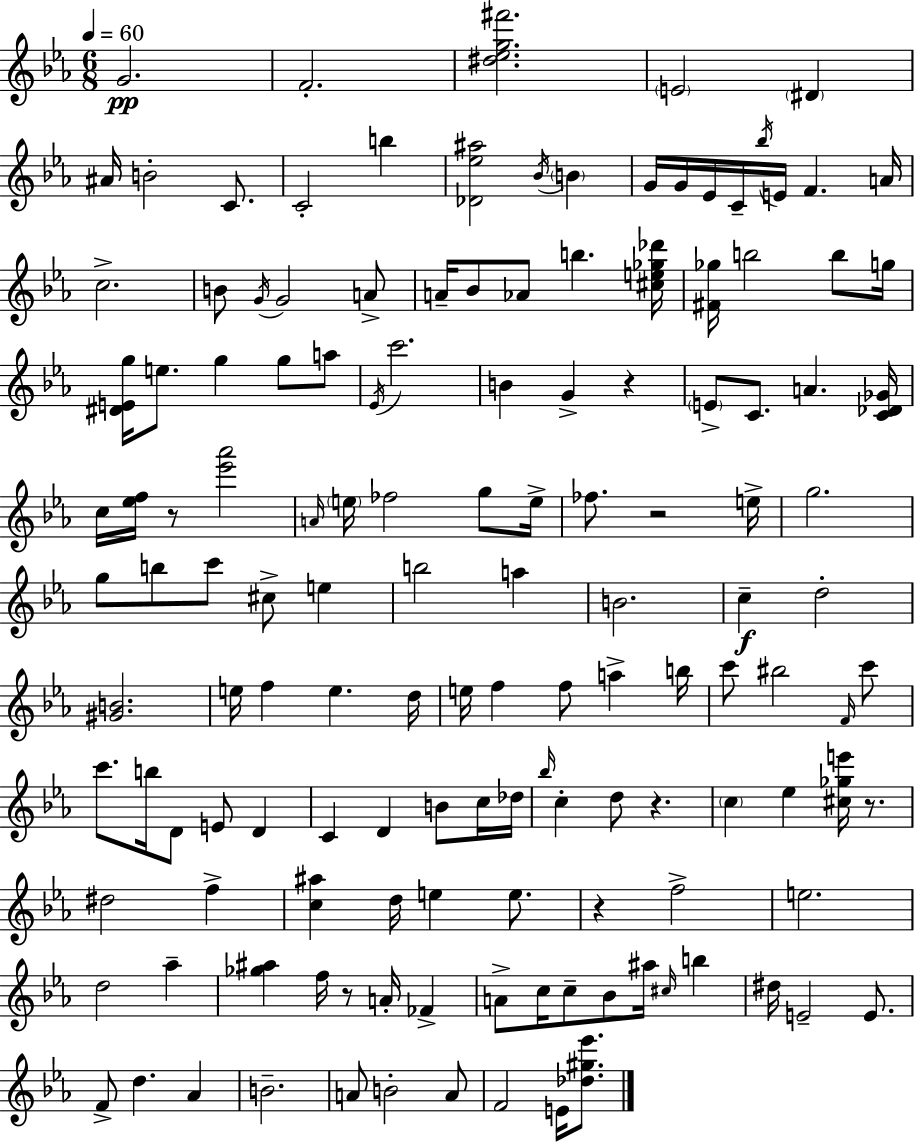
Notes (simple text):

G4/h. F4/h. [D#5,Eb5,G5,F#6]/h. E4/h D#4/q A#4/s B4/h C4/e. C4/h B5/q [Db4,Eb5,A#5]/h {Bb4/s} B4/q G4/s G4/s Eb4/s C4/s {Bb5/s} E4/s F4/q. A4/s C5/h. B4/e {G4/s} G4/h A4/e A4/s Bb4/e Ab4/e B5/q. [C#5,E5,Gb5,Db6]/s [F#4,Gb5]/s B5/h B5/e G5/s [D#4,E4,G5]/s E5/e. G5/q G5/e A5/e {Eb4/s} C6/h. B4/q G4/q R/q E4/e C4/e. A4/q. [C4,Db4,Gb4]/s C5/s [Eb5,F5]/s R/e [Eb6,Ab6]/h {A4/s} E5/s Fb5/h G5/e E5/s Fb5/e. R/h E5/s G5/h. G5/e B5/e C6/e C#5/e E5/q B5/h A5/q B4/h. C5/q D5/h [G#4,B4]/h. E5/s F5/q E5/q. D5/s E5/s F5/q F5/e A5/q B5/s C6/e B#5/h {F4/s} C6/e C6/e. B5/s D4/e E4/e D4/q C4/q D4/q B4/e C5/s Db5/s {Bb5/s} C5/q D5/e R/q. C5/q Eb5/q [C#5,Gb5,E6]/s R/e. D#5/h F5/q [C5,A#5]/q D5/s E5/q E5/e. R/q F5/h E5/h. D5/h Ab5/q [Gb5,A#5]/q F5/s R/e A4/s Fb4/q A4/e C5/s C5/e Bb4/e A#5/s {C#5/s} B5/q D#5/s E4/h E4/e. F4/e D5/q. Ab4/q B4/h. A4/e B4/h A4/e F4/h E4/s [Db5,G#5,Eb6]/e.